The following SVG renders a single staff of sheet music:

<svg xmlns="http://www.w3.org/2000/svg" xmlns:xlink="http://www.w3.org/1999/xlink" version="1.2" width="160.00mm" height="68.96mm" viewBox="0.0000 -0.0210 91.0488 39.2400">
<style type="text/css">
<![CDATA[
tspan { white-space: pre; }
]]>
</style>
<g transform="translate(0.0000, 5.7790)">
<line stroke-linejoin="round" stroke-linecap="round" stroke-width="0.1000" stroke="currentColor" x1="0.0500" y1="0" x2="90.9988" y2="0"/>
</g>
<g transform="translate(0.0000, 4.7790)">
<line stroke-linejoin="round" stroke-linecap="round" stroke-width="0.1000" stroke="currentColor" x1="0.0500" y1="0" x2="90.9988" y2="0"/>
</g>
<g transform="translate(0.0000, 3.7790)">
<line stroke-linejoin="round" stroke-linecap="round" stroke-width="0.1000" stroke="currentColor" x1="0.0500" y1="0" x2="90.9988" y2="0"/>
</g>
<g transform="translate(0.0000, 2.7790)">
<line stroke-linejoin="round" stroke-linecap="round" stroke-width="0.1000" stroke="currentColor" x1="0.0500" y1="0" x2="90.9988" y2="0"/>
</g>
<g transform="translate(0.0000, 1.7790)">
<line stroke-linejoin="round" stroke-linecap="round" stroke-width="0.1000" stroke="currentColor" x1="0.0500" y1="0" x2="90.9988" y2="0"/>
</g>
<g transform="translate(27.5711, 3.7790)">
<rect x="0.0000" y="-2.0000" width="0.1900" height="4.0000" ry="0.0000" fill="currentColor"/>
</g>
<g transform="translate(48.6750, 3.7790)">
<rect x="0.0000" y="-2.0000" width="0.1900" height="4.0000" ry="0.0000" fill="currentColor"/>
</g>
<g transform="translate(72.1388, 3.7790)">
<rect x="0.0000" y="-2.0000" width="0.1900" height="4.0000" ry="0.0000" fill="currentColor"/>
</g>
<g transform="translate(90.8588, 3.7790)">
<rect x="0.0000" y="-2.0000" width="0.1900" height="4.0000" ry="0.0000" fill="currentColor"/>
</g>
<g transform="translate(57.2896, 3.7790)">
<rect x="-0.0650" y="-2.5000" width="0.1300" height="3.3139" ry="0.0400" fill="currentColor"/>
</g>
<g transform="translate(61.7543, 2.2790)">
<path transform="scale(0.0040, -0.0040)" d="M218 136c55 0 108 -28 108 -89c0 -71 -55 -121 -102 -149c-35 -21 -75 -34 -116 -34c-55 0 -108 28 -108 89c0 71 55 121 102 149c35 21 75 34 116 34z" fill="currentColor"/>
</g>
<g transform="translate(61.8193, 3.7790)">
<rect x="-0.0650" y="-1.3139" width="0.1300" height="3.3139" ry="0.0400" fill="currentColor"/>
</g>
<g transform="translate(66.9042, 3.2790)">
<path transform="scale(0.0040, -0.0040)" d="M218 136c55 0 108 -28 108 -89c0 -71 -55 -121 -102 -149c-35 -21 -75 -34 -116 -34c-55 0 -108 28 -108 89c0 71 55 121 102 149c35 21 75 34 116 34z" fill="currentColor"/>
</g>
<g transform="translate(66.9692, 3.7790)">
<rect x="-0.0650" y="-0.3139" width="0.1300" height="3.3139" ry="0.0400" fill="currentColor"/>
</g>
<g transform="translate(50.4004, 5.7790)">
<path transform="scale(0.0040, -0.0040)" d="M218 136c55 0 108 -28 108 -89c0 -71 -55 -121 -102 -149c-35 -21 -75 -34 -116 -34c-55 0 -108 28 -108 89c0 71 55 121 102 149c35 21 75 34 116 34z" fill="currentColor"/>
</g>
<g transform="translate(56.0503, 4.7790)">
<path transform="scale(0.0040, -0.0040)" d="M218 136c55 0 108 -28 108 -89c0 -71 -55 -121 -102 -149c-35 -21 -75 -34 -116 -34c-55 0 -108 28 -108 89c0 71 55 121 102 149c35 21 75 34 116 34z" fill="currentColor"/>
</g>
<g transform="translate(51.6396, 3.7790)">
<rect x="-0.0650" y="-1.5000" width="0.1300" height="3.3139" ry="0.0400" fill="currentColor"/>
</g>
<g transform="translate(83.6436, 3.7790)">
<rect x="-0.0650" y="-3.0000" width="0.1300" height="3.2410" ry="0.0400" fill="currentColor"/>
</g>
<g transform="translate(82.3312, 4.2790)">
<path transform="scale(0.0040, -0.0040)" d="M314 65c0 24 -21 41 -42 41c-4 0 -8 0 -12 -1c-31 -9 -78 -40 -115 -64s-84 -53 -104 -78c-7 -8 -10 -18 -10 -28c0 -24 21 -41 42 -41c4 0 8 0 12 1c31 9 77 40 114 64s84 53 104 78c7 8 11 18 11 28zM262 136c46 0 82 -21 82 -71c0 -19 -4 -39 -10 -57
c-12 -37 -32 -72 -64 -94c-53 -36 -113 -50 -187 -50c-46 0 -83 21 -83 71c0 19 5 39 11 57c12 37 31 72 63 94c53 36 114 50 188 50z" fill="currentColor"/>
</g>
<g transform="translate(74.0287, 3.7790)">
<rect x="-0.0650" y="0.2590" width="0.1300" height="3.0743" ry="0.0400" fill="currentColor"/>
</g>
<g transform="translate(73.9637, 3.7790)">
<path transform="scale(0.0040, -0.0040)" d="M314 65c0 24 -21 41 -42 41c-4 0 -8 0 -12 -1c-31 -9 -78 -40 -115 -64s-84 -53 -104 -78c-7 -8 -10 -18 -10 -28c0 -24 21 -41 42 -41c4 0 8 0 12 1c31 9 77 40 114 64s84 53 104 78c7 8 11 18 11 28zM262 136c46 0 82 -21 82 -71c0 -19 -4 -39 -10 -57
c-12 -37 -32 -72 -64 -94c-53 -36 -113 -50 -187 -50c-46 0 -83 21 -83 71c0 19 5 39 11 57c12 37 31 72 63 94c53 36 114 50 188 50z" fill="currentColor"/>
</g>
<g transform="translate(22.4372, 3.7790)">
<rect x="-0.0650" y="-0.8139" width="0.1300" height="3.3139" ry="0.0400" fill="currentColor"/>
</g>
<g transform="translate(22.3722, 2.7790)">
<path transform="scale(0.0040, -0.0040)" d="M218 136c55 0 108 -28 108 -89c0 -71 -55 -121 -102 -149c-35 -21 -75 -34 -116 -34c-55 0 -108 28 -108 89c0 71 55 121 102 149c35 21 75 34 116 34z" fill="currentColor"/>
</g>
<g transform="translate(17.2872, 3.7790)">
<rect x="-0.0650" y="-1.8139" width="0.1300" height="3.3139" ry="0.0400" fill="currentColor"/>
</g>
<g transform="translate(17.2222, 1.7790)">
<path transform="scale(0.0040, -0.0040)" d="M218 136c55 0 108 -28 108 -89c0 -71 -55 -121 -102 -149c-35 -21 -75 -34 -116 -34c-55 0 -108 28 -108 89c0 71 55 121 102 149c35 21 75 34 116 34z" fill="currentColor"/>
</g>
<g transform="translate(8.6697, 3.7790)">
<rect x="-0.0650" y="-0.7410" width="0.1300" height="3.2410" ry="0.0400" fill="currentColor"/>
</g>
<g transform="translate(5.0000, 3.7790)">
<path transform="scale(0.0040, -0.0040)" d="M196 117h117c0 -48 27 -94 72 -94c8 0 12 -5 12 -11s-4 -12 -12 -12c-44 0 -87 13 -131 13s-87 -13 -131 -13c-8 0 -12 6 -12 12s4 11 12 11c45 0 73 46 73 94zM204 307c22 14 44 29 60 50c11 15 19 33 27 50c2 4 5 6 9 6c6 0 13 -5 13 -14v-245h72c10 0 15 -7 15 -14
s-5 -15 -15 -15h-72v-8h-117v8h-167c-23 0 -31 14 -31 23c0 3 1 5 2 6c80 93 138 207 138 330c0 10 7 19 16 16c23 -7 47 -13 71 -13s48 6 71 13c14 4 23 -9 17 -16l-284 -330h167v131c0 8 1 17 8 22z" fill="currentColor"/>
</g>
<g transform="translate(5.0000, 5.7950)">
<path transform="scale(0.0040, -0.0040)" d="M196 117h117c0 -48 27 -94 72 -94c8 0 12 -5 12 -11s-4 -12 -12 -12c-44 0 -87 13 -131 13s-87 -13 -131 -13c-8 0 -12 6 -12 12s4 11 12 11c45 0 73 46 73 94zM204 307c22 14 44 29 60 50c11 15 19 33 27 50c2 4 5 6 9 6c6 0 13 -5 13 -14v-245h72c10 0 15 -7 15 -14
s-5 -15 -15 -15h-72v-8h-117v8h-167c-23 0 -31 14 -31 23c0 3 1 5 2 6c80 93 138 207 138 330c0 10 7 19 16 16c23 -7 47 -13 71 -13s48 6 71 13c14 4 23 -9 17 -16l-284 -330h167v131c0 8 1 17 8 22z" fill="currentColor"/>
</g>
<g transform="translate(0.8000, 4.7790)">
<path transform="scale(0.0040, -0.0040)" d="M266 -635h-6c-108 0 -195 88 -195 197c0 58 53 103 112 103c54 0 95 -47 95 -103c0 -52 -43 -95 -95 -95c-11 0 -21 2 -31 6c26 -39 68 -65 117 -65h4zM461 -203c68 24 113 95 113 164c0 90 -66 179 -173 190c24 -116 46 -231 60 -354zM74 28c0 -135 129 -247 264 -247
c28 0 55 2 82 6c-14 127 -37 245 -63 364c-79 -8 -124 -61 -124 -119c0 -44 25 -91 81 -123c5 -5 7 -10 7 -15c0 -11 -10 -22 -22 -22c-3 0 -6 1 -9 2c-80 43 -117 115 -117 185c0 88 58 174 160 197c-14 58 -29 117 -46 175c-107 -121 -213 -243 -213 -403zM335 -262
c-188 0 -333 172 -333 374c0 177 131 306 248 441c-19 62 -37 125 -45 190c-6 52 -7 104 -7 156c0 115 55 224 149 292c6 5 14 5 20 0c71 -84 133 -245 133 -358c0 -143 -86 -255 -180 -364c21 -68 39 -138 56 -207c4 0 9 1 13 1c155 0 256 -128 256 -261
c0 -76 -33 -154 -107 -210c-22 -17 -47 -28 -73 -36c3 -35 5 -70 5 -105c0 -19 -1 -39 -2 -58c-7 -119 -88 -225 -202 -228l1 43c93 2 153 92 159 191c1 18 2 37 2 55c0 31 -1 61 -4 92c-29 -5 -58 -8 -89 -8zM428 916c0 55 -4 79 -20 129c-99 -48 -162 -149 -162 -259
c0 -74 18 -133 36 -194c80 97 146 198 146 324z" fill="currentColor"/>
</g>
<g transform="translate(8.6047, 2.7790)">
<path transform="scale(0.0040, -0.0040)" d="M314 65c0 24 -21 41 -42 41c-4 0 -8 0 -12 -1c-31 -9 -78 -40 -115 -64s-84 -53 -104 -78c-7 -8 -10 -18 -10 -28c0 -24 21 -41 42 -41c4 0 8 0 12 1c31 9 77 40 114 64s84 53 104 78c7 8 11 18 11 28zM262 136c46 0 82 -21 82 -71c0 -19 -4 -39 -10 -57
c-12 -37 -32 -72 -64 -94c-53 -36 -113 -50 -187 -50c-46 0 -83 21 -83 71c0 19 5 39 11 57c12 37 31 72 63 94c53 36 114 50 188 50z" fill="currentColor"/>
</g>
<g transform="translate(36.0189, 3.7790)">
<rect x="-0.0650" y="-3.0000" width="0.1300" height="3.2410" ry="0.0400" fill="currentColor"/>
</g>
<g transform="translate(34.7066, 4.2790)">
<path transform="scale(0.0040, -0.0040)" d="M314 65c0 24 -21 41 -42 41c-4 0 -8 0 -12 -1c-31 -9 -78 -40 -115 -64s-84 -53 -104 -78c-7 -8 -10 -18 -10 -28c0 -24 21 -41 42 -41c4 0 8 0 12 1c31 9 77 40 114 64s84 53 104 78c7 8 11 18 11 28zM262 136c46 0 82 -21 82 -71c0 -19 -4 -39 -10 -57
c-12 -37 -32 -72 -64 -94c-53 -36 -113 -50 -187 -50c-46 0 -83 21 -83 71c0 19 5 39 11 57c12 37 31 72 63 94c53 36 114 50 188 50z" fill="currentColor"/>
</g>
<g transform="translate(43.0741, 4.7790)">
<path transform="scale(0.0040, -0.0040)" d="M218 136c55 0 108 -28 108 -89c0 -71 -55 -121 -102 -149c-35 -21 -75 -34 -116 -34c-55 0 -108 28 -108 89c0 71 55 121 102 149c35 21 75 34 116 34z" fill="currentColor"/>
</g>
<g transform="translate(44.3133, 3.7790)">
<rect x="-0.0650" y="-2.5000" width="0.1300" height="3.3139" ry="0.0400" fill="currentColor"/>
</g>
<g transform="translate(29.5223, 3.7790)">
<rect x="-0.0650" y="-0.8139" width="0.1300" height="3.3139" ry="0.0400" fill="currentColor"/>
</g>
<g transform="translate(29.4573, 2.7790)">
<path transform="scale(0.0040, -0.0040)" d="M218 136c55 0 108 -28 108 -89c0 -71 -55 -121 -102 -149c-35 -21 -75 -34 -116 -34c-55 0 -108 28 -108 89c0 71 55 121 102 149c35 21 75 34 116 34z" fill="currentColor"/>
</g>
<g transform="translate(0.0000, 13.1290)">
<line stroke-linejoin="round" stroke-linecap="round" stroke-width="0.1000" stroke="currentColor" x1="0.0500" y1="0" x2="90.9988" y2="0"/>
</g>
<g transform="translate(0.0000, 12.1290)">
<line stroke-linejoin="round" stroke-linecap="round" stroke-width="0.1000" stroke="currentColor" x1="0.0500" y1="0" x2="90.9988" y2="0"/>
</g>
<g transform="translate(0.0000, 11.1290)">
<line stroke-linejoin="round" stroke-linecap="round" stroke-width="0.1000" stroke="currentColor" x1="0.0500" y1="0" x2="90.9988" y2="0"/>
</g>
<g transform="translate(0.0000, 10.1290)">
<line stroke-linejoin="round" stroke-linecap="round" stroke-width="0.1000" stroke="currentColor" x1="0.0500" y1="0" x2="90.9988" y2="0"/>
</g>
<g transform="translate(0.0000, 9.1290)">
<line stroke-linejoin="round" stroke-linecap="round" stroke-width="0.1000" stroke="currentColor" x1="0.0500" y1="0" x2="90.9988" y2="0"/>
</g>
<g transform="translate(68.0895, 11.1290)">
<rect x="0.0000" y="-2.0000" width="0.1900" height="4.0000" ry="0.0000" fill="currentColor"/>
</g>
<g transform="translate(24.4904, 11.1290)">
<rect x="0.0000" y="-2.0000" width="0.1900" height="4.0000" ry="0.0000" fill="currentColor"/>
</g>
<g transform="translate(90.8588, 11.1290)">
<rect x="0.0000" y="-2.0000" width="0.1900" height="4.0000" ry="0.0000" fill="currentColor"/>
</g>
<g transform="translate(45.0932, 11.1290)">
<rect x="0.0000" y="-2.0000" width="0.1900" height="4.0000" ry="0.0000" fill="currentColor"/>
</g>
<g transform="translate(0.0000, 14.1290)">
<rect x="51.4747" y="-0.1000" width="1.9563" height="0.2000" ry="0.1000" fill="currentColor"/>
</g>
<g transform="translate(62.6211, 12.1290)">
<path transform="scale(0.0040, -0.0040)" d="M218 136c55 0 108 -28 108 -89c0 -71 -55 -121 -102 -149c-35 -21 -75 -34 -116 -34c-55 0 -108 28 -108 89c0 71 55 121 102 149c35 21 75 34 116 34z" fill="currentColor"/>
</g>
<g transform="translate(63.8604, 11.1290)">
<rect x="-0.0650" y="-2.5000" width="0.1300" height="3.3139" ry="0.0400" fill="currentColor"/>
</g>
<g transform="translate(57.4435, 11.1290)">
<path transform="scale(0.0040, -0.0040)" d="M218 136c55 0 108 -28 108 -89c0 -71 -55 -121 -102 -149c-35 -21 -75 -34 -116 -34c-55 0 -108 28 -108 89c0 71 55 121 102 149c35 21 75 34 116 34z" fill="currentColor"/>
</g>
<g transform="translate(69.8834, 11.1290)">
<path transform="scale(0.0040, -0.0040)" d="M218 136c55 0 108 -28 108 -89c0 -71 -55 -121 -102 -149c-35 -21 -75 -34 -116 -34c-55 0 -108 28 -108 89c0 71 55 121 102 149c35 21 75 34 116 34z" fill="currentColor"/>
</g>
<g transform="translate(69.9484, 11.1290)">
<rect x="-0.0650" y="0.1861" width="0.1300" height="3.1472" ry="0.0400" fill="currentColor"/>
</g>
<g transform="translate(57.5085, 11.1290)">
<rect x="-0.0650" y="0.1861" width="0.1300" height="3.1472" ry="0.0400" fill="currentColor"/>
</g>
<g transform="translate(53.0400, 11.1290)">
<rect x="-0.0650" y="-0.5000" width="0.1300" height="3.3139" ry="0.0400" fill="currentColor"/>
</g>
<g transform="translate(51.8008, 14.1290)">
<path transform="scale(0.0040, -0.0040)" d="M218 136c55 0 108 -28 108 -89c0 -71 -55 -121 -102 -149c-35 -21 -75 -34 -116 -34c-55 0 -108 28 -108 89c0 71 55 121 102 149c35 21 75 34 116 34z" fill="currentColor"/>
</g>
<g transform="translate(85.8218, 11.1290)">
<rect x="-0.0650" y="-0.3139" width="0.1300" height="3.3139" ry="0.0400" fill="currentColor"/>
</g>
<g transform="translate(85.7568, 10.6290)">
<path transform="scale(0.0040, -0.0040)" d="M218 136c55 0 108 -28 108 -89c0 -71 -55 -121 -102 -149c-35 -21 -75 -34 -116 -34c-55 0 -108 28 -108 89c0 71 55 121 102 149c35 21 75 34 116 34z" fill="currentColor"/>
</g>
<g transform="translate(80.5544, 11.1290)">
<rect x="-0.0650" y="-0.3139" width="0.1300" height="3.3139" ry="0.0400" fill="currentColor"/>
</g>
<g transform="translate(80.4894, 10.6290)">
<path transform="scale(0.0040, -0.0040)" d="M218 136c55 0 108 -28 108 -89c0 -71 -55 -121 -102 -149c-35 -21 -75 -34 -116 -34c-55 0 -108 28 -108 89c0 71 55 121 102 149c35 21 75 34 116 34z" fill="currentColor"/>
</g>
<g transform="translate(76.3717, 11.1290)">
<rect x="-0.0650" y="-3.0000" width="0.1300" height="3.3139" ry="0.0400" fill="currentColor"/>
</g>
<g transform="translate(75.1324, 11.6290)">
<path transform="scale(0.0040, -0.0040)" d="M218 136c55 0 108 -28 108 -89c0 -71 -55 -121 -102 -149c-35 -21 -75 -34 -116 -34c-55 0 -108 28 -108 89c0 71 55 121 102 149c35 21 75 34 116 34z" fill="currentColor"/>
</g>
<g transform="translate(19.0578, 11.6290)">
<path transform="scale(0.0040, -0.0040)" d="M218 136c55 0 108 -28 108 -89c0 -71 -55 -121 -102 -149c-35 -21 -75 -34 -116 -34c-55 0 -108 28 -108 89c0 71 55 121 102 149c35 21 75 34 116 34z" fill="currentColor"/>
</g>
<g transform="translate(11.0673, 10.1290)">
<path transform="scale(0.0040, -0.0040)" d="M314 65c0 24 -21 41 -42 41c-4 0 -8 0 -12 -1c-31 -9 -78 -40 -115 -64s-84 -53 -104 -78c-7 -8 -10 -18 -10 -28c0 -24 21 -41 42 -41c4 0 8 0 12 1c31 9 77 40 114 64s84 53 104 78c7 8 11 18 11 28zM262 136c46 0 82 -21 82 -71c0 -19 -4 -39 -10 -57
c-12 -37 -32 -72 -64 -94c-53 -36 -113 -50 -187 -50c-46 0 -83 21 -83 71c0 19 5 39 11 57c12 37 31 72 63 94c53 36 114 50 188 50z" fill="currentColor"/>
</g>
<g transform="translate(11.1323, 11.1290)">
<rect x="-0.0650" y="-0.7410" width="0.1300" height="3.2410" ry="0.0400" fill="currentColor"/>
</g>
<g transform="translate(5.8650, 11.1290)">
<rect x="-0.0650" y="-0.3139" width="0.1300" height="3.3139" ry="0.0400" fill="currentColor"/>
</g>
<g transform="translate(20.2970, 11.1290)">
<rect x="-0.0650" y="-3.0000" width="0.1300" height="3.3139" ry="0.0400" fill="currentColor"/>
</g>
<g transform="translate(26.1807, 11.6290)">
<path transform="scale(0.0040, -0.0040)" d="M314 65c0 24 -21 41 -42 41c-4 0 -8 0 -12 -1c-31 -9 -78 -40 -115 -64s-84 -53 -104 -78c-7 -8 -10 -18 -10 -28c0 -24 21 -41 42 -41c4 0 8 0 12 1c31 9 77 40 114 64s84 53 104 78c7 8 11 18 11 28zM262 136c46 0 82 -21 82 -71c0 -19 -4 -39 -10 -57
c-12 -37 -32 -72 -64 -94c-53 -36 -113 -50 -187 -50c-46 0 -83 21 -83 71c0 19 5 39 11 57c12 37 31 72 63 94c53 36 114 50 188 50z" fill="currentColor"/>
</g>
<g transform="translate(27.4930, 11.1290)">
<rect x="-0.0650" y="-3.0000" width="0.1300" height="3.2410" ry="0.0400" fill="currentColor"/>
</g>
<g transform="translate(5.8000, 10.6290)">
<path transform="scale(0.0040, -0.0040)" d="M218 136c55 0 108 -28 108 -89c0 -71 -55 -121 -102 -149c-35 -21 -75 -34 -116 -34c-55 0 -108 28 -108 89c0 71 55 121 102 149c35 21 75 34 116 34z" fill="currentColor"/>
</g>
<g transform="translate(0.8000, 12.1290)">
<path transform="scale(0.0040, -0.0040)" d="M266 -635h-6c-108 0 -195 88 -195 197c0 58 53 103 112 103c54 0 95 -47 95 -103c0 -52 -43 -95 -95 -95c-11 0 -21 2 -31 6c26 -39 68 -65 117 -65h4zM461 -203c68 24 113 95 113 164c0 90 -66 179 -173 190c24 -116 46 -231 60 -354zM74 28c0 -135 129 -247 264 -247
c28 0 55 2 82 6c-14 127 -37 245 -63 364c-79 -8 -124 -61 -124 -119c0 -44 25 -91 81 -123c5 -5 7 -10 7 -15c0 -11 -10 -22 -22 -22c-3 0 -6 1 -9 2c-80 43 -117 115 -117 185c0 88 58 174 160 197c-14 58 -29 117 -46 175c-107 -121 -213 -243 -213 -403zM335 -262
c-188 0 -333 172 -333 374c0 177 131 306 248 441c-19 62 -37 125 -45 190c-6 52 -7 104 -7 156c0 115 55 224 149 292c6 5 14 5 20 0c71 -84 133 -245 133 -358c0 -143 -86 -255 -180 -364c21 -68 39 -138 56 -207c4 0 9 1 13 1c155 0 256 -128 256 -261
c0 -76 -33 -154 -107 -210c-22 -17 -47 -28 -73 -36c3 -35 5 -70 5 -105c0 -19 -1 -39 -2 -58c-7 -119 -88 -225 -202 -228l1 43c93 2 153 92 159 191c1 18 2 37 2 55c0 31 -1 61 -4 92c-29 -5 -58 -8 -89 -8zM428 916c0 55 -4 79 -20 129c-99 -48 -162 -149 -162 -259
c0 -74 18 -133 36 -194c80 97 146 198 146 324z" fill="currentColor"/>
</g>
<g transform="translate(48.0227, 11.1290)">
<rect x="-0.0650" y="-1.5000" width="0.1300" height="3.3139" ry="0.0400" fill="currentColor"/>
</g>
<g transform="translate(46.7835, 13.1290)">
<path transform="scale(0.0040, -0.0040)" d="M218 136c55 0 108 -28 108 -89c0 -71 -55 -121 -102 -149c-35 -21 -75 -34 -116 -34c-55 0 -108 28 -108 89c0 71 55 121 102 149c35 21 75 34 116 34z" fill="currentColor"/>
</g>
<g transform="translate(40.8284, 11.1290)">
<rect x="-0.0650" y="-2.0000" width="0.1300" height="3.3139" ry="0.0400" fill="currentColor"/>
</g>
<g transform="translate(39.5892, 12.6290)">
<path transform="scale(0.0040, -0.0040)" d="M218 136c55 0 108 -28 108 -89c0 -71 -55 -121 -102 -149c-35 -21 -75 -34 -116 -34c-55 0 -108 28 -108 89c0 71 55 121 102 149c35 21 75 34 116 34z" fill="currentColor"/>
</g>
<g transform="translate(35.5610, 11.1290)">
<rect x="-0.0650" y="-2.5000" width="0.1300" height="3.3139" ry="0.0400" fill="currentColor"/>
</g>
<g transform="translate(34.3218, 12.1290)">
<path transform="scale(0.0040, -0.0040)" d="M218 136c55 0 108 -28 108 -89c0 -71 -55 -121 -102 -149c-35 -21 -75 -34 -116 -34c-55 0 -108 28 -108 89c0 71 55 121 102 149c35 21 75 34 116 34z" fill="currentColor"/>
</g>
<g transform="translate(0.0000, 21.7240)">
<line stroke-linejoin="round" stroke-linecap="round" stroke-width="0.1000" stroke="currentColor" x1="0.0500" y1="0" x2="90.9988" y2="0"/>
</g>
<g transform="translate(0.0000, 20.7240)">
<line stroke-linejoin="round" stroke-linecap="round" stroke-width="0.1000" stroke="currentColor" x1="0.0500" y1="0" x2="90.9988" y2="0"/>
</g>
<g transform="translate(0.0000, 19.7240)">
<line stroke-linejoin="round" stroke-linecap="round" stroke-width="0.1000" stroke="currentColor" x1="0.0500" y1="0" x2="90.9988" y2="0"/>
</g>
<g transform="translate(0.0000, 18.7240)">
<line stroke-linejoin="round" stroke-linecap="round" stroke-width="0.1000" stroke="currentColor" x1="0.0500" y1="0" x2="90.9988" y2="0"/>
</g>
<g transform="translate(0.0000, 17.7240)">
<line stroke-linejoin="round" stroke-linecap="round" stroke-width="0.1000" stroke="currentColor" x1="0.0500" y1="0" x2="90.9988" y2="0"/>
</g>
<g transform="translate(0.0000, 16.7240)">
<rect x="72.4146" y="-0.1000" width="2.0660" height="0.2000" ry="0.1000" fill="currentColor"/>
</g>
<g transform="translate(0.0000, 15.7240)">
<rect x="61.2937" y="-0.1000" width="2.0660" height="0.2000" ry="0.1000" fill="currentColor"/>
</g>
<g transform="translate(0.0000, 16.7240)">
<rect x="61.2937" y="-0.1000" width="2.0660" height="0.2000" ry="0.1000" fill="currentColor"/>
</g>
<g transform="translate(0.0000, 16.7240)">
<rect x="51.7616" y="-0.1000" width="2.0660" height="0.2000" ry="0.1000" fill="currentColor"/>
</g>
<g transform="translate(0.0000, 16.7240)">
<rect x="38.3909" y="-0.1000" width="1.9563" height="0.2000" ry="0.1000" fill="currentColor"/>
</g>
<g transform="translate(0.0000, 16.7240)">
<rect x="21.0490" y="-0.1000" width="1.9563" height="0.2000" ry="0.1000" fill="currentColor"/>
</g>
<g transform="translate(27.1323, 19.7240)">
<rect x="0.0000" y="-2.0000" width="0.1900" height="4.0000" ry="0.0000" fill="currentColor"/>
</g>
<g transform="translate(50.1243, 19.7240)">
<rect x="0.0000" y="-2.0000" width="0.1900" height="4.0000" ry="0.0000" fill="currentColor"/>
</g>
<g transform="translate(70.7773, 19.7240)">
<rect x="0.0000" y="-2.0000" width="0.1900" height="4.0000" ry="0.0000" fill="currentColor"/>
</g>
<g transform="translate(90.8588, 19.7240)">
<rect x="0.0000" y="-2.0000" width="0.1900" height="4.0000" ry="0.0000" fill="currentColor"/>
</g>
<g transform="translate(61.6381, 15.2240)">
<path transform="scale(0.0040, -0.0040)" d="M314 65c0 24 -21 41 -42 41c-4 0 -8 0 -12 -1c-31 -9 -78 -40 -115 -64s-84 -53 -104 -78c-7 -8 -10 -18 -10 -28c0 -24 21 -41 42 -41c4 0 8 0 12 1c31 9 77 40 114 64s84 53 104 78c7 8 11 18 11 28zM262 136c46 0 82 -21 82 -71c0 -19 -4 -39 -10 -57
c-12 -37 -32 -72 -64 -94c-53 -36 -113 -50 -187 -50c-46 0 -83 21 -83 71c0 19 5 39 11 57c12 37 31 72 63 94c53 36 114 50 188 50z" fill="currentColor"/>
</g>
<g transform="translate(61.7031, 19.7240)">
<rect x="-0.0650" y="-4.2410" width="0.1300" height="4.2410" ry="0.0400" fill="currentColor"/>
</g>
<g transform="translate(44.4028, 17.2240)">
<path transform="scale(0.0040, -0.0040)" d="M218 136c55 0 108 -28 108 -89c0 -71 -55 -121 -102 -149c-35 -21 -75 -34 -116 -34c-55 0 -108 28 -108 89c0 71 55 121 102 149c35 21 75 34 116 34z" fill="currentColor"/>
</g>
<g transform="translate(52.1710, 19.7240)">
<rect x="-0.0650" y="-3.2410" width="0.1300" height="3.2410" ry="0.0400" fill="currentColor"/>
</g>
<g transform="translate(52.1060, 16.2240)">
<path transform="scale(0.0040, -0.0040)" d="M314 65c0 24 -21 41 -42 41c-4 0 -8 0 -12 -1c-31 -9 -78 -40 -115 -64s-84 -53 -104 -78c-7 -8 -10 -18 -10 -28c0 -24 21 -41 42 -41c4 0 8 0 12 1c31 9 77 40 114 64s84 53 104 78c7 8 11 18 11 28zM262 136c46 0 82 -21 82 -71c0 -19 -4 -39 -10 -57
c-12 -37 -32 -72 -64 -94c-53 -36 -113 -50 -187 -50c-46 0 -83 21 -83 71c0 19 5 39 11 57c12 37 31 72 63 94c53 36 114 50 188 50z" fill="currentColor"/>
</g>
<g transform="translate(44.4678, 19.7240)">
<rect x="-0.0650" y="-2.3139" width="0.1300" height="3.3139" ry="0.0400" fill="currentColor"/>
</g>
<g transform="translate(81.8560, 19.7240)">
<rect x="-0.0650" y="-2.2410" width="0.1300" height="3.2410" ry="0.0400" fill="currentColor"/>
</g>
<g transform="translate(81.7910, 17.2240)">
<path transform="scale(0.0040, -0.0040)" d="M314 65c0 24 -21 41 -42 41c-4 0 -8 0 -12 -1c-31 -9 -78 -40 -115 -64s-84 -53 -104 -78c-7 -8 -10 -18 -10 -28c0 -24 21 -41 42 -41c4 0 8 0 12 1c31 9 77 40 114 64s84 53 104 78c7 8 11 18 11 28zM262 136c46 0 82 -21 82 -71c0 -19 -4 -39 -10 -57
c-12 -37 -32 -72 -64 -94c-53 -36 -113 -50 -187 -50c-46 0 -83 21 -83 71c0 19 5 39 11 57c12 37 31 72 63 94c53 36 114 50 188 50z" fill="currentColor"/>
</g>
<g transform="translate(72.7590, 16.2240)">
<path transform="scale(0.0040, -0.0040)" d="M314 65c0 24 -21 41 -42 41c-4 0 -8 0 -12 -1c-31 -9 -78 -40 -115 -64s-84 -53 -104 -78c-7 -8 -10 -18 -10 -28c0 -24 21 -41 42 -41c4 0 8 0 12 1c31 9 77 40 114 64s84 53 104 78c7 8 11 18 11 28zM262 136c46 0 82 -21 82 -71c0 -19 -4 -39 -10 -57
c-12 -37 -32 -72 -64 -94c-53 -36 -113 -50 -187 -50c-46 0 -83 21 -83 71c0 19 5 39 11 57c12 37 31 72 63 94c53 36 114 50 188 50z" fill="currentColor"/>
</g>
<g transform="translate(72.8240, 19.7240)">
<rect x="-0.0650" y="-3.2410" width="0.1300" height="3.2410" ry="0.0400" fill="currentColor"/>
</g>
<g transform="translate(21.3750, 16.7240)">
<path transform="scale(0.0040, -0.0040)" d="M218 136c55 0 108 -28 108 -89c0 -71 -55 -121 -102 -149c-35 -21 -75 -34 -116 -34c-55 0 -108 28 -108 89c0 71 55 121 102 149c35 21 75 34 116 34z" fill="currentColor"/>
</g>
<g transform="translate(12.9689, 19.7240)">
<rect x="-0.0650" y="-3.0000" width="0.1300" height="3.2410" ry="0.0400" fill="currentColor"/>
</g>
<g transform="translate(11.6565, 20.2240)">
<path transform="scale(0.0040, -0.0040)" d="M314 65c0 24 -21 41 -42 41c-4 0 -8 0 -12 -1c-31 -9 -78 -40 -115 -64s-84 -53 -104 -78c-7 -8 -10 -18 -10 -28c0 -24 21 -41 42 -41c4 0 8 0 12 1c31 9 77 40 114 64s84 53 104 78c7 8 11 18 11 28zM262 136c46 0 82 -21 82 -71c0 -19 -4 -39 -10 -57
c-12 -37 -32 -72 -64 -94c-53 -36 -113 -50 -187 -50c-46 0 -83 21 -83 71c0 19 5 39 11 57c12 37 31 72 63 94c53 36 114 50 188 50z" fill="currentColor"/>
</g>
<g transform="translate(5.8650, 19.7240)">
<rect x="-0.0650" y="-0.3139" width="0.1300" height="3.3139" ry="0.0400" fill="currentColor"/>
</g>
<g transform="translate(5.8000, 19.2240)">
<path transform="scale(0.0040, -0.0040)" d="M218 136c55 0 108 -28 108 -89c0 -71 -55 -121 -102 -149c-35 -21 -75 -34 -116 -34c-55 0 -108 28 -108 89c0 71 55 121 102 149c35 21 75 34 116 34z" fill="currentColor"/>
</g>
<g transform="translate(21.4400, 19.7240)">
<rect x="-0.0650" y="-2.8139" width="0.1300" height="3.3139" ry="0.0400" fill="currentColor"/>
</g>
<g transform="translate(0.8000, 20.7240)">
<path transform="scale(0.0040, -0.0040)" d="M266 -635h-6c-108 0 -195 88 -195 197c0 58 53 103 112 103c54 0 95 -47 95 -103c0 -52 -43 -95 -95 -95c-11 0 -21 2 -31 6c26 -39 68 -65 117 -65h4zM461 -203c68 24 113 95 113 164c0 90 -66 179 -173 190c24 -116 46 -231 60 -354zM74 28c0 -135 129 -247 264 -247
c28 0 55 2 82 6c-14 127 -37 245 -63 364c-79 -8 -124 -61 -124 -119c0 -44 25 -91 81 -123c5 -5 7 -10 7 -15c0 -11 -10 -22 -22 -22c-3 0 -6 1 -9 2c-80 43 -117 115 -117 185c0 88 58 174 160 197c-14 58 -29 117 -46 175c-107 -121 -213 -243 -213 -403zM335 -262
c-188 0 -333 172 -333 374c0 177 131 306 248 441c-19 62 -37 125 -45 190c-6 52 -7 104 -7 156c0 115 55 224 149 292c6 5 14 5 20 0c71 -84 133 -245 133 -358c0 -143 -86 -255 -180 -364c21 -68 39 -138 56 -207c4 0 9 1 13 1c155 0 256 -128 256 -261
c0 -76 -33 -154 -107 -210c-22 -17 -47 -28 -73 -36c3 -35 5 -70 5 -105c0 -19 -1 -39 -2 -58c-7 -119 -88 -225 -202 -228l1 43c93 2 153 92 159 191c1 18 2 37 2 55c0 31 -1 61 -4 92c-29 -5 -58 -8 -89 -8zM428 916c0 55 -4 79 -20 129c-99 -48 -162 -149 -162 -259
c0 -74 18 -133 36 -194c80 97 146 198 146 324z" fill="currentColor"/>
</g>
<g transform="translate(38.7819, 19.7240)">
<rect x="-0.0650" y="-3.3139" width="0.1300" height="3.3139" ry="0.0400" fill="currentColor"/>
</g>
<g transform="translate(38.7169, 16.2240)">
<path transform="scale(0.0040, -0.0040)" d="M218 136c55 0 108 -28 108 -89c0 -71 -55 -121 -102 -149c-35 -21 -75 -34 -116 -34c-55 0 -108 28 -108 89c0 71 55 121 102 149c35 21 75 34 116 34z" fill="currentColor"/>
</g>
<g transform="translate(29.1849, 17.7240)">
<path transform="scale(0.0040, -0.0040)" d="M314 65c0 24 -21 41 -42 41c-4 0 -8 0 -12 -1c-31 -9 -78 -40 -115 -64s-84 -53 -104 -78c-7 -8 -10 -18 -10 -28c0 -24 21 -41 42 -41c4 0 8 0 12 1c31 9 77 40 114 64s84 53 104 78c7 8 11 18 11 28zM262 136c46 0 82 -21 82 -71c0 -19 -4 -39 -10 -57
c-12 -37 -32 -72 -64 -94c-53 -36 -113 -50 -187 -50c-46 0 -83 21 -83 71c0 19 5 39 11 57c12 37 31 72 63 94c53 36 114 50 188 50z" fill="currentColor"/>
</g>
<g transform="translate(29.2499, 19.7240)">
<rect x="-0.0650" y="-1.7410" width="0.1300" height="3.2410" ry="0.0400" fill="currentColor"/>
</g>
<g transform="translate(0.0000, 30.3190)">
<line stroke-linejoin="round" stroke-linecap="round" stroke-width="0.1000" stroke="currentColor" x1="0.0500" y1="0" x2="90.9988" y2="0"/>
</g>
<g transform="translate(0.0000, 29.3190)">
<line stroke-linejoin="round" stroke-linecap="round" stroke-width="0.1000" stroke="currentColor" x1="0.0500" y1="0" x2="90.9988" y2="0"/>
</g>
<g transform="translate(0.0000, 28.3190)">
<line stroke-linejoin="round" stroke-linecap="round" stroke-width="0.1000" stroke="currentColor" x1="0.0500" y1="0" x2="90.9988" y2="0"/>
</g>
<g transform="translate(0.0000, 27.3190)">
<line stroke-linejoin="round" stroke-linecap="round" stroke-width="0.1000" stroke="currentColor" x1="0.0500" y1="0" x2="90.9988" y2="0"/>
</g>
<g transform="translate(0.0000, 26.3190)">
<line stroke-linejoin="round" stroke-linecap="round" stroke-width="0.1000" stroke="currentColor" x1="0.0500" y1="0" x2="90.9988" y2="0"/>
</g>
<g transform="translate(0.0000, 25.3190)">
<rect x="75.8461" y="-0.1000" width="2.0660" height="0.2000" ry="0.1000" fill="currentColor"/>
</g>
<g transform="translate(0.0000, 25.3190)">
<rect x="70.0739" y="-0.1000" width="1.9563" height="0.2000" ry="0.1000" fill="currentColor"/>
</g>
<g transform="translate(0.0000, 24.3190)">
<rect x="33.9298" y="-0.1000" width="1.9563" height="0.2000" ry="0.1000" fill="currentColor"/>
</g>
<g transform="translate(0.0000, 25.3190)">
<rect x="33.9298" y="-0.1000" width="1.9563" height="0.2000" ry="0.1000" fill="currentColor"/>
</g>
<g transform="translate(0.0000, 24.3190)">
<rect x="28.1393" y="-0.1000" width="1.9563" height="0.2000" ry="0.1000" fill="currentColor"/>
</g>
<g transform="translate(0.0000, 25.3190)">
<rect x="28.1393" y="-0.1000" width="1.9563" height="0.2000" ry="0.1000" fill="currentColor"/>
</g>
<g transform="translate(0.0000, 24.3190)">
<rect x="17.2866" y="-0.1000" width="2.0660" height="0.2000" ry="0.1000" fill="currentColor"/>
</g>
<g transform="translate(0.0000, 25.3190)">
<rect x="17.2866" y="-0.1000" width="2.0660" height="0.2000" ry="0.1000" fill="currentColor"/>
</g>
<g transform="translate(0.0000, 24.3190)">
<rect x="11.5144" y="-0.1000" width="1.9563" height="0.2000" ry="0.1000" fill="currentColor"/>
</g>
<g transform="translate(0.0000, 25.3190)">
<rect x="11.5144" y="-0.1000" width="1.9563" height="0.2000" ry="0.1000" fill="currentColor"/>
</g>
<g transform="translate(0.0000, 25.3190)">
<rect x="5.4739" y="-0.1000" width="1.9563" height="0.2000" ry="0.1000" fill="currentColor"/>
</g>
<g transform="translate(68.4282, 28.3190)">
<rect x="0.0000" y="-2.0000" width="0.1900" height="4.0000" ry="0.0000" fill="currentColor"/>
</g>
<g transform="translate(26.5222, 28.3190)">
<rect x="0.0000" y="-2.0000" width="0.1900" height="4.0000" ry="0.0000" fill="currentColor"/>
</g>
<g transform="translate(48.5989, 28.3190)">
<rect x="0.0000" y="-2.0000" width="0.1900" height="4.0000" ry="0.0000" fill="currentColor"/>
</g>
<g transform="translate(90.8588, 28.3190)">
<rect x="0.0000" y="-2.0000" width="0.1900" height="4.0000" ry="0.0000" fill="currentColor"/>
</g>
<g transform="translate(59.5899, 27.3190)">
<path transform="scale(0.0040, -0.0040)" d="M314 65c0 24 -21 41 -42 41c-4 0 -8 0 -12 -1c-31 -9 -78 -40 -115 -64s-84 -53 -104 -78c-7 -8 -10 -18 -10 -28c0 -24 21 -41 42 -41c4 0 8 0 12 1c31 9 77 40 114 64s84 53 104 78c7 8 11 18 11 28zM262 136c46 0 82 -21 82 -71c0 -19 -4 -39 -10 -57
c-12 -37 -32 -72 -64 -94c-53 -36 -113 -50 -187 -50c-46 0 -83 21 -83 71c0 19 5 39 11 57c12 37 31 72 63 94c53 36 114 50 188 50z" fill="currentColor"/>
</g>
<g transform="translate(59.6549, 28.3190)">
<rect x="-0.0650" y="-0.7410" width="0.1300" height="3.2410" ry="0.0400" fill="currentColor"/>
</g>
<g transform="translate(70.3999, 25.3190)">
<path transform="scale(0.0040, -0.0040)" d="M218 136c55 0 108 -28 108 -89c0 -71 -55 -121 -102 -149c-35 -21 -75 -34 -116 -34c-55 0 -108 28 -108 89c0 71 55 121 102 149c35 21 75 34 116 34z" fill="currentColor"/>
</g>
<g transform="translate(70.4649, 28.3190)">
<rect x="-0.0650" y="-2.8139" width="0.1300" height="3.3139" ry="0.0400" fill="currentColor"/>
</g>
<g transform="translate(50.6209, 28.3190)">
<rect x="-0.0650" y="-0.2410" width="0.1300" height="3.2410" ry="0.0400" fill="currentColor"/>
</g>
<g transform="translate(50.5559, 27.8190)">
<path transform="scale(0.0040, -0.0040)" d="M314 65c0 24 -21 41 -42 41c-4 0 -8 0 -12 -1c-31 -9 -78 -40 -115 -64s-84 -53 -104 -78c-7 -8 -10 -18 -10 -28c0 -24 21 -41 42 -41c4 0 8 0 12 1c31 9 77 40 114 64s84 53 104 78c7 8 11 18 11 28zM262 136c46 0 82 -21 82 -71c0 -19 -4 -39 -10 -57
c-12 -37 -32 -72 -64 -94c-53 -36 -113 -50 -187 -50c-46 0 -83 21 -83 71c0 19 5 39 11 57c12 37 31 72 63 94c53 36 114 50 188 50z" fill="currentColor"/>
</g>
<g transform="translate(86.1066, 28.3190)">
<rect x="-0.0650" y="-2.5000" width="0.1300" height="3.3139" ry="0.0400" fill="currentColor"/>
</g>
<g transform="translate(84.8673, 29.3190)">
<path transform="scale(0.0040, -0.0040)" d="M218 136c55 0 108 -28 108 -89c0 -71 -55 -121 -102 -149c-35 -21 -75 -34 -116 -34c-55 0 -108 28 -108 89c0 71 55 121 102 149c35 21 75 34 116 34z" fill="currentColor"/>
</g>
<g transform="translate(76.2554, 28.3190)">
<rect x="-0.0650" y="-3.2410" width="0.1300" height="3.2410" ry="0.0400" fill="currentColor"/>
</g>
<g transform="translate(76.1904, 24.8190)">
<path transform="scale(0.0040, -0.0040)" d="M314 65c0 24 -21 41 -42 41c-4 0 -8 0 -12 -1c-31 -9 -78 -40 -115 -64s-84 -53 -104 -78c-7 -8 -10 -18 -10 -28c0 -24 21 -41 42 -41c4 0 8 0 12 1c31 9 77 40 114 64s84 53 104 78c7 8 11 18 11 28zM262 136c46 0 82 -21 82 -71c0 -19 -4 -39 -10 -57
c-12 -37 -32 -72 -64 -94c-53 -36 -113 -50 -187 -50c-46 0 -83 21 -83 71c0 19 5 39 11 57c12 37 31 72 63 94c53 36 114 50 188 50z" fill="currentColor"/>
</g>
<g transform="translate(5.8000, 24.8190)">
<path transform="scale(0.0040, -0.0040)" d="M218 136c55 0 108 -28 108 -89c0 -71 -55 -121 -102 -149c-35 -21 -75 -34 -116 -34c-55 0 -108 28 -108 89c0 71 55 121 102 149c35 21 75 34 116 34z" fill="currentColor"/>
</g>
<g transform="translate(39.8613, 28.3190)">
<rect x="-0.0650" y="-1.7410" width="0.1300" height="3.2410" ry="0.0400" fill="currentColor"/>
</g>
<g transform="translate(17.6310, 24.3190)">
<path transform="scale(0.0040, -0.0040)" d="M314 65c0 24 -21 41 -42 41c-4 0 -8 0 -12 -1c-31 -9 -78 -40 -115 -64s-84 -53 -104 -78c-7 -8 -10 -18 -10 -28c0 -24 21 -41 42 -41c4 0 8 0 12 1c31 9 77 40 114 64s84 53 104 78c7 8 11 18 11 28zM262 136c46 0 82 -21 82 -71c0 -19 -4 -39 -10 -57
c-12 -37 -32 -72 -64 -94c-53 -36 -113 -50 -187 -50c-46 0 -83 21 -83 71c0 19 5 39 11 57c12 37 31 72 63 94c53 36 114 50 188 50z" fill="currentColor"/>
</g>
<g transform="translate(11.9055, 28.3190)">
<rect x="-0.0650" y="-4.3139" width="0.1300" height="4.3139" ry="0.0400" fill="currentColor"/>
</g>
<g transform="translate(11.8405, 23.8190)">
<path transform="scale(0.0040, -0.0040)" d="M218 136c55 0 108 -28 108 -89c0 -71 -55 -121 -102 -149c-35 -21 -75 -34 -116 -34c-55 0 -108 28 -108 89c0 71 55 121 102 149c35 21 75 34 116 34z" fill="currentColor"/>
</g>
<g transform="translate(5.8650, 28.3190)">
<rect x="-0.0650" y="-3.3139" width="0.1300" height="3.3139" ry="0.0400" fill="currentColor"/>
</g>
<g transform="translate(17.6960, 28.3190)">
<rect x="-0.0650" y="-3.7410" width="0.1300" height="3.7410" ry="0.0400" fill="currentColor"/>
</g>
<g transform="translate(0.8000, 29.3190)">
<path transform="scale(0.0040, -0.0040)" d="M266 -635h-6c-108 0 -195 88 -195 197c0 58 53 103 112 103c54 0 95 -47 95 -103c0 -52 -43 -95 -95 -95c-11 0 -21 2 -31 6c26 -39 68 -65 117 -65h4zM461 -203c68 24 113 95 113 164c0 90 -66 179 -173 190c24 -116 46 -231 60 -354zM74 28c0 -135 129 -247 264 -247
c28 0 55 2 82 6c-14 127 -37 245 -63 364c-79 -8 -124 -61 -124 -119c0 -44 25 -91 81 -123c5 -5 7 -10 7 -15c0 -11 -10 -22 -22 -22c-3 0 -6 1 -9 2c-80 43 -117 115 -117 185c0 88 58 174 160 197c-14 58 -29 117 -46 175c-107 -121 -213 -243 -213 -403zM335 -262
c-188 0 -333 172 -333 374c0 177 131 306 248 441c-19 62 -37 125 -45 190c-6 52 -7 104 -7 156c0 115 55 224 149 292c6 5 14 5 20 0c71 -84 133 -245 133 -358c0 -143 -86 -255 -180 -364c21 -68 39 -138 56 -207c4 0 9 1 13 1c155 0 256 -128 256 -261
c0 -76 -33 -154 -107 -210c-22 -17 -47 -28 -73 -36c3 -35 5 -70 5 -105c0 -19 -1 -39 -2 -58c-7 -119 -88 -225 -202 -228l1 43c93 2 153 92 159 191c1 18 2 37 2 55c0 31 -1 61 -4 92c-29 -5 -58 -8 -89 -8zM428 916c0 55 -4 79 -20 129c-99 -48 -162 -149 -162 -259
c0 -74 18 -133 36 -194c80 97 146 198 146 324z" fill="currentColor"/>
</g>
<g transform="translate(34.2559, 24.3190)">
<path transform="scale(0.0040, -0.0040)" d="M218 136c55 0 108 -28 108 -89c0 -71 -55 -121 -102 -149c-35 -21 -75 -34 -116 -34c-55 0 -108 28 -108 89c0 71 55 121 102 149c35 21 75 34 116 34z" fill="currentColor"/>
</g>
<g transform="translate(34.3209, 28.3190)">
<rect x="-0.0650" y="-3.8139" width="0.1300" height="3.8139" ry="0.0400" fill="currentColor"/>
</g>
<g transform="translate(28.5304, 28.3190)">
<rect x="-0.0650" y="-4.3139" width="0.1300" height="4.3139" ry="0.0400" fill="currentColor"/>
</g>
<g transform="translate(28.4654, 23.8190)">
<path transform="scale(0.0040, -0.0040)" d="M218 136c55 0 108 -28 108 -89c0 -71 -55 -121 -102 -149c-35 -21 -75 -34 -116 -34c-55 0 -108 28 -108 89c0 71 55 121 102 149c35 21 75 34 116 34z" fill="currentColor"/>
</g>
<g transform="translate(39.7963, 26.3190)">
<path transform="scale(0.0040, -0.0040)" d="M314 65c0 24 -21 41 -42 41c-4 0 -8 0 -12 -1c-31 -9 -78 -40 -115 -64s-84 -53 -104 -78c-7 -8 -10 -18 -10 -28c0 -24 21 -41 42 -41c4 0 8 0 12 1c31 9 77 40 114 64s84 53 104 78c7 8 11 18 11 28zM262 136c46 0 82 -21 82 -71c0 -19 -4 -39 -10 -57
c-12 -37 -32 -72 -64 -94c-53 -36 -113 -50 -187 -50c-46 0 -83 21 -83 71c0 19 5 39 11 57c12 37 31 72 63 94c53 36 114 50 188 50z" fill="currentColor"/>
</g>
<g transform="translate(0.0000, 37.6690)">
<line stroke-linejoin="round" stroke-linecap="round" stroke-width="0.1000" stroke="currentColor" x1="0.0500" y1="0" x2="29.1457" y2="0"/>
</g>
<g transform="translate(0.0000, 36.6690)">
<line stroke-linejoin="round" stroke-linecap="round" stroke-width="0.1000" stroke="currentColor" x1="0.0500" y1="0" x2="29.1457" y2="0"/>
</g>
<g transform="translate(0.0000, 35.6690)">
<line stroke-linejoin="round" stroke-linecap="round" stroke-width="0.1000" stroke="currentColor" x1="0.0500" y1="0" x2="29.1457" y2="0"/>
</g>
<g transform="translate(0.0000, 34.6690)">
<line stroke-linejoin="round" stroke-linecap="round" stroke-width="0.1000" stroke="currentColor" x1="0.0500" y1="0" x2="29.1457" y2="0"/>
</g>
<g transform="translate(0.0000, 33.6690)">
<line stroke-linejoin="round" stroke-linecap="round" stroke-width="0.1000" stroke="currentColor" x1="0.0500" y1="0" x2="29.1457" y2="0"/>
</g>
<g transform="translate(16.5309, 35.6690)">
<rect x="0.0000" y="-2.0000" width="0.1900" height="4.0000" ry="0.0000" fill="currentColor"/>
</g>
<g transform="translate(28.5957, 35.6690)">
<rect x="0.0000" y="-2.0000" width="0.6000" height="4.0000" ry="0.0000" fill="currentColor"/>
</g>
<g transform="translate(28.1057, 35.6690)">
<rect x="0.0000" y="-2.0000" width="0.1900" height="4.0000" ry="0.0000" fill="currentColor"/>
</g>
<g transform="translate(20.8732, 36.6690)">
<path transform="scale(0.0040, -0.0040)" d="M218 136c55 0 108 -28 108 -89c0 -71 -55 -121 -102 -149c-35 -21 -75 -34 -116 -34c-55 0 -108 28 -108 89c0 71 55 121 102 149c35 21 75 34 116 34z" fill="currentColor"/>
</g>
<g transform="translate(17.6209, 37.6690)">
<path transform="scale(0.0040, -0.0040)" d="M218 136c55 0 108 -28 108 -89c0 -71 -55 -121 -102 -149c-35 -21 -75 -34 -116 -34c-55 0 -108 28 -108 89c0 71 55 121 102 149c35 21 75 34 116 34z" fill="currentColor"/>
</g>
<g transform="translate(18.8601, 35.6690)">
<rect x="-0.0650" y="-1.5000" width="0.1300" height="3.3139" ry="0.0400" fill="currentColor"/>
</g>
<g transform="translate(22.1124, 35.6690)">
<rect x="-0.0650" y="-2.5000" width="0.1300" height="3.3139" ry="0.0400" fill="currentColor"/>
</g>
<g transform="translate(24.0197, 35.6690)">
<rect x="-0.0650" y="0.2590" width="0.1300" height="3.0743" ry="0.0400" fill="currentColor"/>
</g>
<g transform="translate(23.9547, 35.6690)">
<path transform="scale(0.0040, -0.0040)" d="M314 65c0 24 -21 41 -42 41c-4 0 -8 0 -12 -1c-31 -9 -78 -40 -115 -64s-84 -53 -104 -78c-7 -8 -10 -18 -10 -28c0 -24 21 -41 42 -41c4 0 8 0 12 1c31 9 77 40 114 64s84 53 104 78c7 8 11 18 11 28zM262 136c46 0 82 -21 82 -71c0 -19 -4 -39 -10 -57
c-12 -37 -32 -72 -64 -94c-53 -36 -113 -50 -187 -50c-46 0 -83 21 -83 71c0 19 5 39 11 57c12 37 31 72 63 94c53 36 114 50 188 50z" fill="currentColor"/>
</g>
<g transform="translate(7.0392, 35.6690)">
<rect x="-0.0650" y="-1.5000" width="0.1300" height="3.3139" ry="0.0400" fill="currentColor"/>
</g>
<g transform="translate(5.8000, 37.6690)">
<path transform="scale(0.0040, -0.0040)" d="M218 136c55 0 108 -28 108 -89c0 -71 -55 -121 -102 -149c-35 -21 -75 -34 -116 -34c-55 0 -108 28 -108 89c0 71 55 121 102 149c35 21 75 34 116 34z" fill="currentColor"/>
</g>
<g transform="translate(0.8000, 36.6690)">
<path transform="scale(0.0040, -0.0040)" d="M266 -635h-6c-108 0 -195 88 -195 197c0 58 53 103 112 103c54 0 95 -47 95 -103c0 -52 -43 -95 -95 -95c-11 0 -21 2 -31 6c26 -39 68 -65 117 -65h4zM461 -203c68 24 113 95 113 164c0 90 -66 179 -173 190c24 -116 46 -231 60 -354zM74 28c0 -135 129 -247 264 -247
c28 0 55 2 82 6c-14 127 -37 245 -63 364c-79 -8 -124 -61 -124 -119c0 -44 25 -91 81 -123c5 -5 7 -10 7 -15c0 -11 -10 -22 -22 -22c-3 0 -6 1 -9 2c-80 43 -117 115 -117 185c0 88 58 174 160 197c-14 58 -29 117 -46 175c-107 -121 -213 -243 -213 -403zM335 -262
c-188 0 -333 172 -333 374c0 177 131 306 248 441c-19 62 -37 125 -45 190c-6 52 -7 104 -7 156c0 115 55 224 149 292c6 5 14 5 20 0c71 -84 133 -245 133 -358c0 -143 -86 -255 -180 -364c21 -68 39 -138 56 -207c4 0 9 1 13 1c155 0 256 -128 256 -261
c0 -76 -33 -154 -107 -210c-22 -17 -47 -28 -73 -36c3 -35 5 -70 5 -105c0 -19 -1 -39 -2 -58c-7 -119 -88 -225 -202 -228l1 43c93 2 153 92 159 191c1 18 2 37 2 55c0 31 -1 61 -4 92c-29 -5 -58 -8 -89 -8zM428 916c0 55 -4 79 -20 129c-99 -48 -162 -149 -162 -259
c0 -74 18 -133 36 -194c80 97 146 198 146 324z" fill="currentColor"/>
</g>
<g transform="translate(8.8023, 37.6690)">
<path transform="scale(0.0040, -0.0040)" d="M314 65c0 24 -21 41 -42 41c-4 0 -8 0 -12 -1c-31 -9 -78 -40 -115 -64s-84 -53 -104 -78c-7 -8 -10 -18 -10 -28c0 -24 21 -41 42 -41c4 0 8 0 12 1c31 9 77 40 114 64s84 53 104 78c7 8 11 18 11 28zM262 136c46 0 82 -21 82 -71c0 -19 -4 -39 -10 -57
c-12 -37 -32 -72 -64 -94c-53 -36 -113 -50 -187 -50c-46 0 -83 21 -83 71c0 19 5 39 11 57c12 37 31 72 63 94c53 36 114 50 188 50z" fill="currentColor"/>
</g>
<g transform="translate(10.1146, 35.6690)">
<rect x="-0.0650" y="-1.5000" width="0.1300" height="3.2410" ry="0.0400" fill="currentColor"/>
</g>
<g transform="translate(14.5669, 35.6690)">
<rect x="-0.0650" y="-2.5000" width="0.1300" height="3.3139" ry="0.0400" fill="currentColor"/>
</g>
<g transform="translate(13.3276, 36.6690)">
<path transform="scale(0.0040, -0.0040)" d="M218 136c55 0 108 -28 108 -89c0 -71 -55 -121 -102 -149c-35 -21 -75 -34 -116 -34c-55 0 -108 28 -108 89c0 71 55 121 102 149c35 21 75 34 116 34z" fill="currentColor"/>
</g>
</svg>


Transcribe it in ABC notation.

X:1
T:
M:4/4
L:1/8
K:C
d4 f2 d2 | d2 A4 G2 | E2 G2 e2 c2 | B4 A4 |
c2 d4 A2 | A4 G2 F2 | E2 C2 B2 G2 | B2 A2 c2 c2 |
c2 A4 a2 | f4 b2 g2 | b4 d'4 | b4 g4 |
b2 d'2 c'4 | d'2 c'2 f4 | c4 d4 | a2 b4 G2 |
E2 E4 G2 | E2 G2 B4 |]